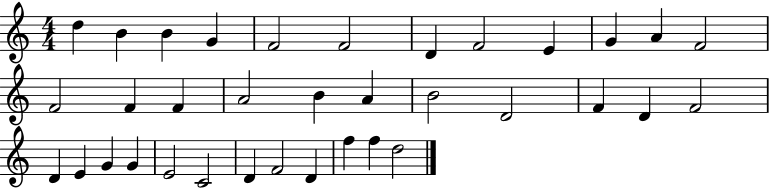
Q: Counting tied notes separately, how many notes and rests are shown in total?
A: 35